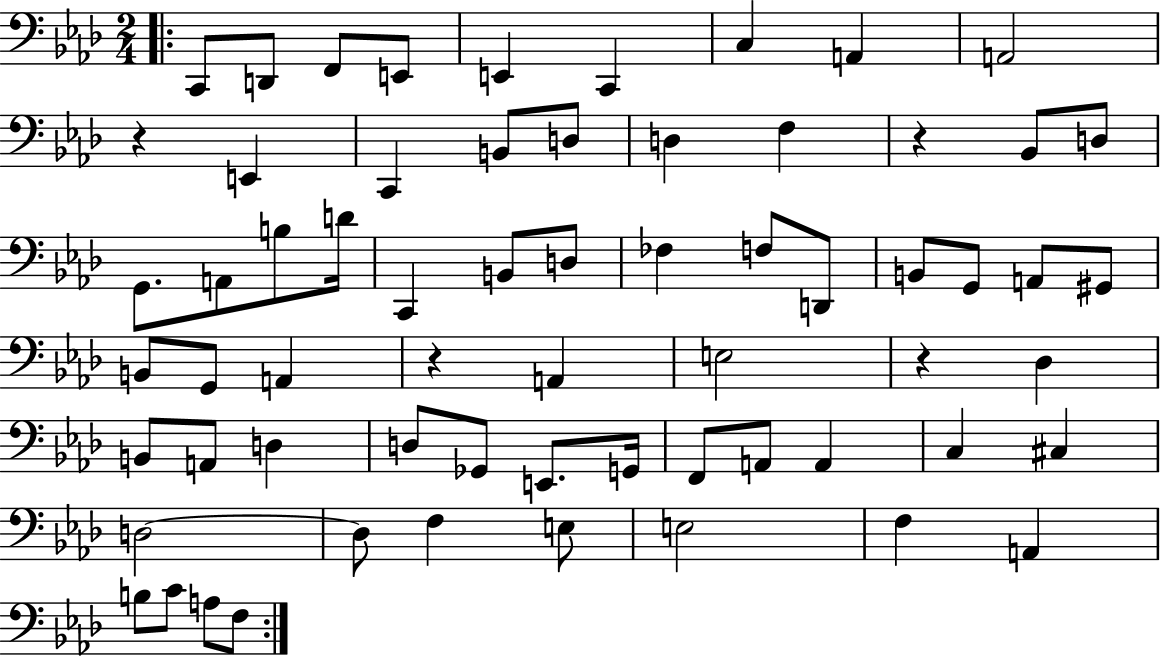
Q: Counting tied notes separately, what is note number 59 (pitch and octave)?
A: A3